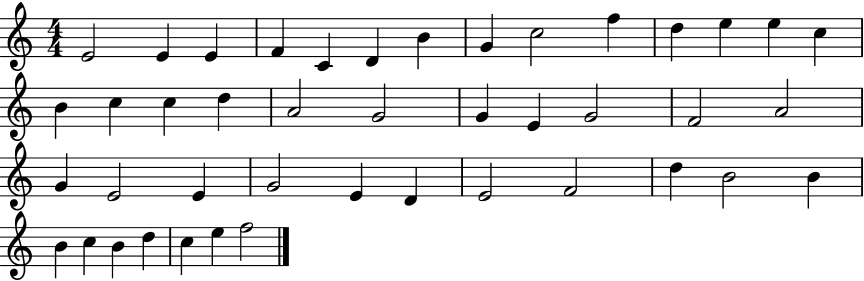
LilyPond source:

{
  \clef treble
  \numericTimeSignature
  \time 4/4
  \key c \major
  e'2 e'4 e'4 | f'4 c'4 d'4 b'4 | g'4 c''2 f''4 | d''4 e''4 e''4 c''4 | \break b'4 c''4 c''4 d''4 | a'2 g'2 | g'4 e'4 g'2 | f'2 a'2 | \break g'4 e'2 e'4 | g'2 e'4 d'4 | e'2 f'2 | d''4 b'2 b'4 | \break b'4 c''4 b'4 d''4 | c''4 e''4 f''2 | \bar "|."
}